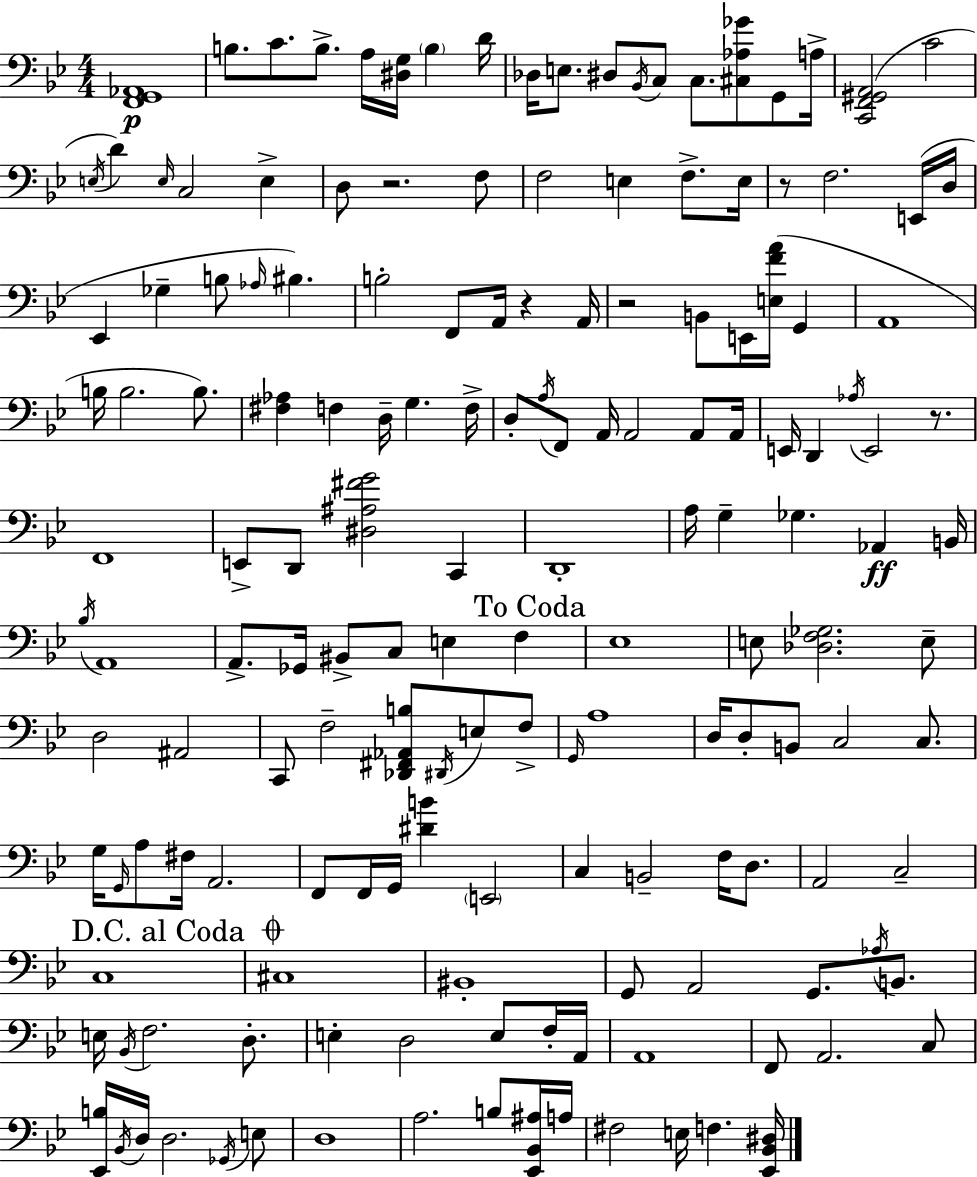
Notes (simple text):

[F2,G2,Ab2]/w B3/e. C4/e. B3/e. A3/s [D#3,G3]/s B3/q D4/s Db3/s E3/e. D#3/e {Bb2/s} C3/e C3/e. [C#3,Ab3,Gb4]/e G2/e A3/s [C2,F2,G#2,A2]/h C4/h {E3/s} D4/q {E3/s} C3/h E3/q D3/e R/h. F3/e F3/h E3/q F3/e. E3/s R/e F3/h. E2/s D3/s Eb2/q Gb3/q B3/e {Ab3/s} B#3/q. B3/h F2/e A2/s R/q A2/s R/h B2/e E2/s [E3,F4,A4]/s G2/q A2/w B3/s B3/h. B3/e. [F#3,Ab3]/q F3/q D3/s G3/q. F3/s D3/e {A3/s} F2/e A2/s A2/h A2/e A2/s E2/s D2/q {Ab3/s} E2/h R/e. F2/w E2/e D2/e [D#3,A#3,F#4,G4]/h C2/q D2/w A3/s G3/q Gb3/q. Ab2/q B2/s {Bb3/s} A2/w A2/e. Gb2/s B#2/e C3/e E3/q F3/q Eb3/w E3/e [Db3,F3,Gb3]/h. E3/e D3/h A#2/h C2/e F3/h [Db2,F#2,Ab2,B3]/e {D#2/s} E3/e F3/e {G2/s} A3/w D3/s D3/e B2/e C3/h C3/e. G3/s {G2/s} A3/e F#3/s A2/h. F2/e F2/s G2/s [D#4,B4]/q E2/h C3/q B2/h F3/s D3/e. A2/h C3/h C3/w C#3/w B#2/w G2/e A2/h G2/e. {Ab3/s} B2/e. E3/s {Bb2/s} F3/h. D3/e. E3/q D3/h E3/e F3/s A2/s A2/w F2/e A2/h. C3/e [Eb2,B3]/s {Bb2/s} D3/s D3/h. {Gb2/s} E3/e D3/w A3/h. B3/e [Eb2,Bb2,A#3]/s A3/s F#3/h E3/s F3/q. [Eb2,Bb2,D#3]/s